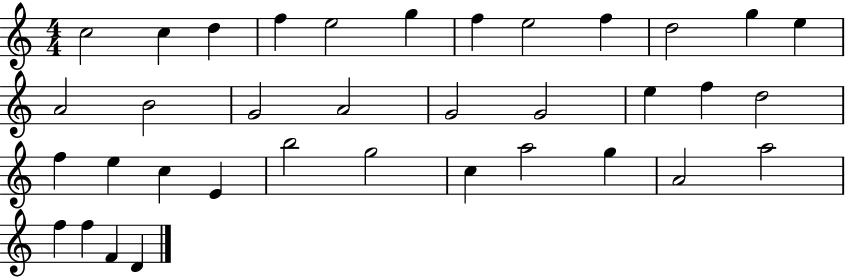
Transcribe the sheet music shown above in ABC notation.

X:1
T:
M:4/4
L:1/8
K:C
c4 c2 d2 | f2 e4 g2 | f2 e4 f2 | d4 g2 e2 |
A4 B4 | G4 A4 | G4 G4 | e2 f2 d4 |
f2 e2 c2 E2 | b4 g4 | c2 a4 g2 | A4 a4 |
f2 f2 F2 D2 |]